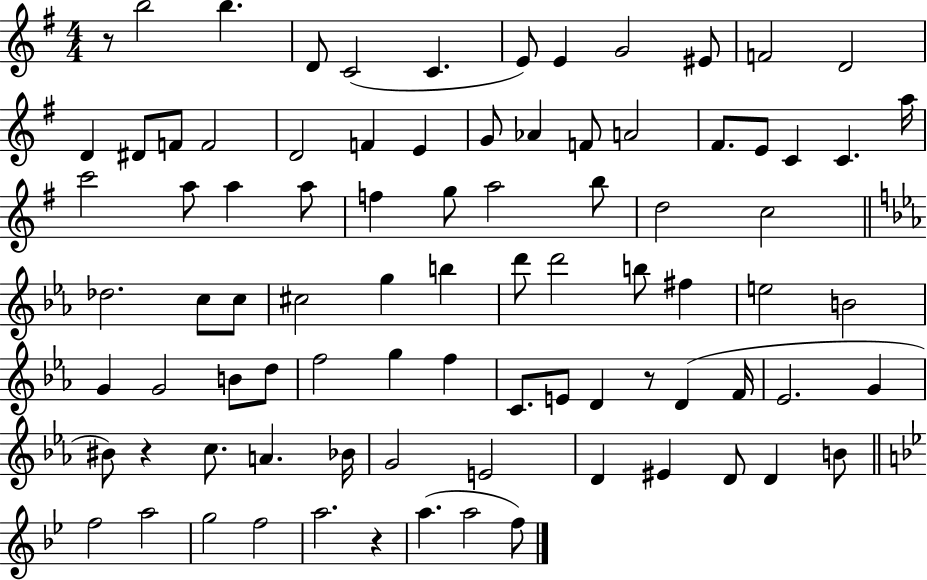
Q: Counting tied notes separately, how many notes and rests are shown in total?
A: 86